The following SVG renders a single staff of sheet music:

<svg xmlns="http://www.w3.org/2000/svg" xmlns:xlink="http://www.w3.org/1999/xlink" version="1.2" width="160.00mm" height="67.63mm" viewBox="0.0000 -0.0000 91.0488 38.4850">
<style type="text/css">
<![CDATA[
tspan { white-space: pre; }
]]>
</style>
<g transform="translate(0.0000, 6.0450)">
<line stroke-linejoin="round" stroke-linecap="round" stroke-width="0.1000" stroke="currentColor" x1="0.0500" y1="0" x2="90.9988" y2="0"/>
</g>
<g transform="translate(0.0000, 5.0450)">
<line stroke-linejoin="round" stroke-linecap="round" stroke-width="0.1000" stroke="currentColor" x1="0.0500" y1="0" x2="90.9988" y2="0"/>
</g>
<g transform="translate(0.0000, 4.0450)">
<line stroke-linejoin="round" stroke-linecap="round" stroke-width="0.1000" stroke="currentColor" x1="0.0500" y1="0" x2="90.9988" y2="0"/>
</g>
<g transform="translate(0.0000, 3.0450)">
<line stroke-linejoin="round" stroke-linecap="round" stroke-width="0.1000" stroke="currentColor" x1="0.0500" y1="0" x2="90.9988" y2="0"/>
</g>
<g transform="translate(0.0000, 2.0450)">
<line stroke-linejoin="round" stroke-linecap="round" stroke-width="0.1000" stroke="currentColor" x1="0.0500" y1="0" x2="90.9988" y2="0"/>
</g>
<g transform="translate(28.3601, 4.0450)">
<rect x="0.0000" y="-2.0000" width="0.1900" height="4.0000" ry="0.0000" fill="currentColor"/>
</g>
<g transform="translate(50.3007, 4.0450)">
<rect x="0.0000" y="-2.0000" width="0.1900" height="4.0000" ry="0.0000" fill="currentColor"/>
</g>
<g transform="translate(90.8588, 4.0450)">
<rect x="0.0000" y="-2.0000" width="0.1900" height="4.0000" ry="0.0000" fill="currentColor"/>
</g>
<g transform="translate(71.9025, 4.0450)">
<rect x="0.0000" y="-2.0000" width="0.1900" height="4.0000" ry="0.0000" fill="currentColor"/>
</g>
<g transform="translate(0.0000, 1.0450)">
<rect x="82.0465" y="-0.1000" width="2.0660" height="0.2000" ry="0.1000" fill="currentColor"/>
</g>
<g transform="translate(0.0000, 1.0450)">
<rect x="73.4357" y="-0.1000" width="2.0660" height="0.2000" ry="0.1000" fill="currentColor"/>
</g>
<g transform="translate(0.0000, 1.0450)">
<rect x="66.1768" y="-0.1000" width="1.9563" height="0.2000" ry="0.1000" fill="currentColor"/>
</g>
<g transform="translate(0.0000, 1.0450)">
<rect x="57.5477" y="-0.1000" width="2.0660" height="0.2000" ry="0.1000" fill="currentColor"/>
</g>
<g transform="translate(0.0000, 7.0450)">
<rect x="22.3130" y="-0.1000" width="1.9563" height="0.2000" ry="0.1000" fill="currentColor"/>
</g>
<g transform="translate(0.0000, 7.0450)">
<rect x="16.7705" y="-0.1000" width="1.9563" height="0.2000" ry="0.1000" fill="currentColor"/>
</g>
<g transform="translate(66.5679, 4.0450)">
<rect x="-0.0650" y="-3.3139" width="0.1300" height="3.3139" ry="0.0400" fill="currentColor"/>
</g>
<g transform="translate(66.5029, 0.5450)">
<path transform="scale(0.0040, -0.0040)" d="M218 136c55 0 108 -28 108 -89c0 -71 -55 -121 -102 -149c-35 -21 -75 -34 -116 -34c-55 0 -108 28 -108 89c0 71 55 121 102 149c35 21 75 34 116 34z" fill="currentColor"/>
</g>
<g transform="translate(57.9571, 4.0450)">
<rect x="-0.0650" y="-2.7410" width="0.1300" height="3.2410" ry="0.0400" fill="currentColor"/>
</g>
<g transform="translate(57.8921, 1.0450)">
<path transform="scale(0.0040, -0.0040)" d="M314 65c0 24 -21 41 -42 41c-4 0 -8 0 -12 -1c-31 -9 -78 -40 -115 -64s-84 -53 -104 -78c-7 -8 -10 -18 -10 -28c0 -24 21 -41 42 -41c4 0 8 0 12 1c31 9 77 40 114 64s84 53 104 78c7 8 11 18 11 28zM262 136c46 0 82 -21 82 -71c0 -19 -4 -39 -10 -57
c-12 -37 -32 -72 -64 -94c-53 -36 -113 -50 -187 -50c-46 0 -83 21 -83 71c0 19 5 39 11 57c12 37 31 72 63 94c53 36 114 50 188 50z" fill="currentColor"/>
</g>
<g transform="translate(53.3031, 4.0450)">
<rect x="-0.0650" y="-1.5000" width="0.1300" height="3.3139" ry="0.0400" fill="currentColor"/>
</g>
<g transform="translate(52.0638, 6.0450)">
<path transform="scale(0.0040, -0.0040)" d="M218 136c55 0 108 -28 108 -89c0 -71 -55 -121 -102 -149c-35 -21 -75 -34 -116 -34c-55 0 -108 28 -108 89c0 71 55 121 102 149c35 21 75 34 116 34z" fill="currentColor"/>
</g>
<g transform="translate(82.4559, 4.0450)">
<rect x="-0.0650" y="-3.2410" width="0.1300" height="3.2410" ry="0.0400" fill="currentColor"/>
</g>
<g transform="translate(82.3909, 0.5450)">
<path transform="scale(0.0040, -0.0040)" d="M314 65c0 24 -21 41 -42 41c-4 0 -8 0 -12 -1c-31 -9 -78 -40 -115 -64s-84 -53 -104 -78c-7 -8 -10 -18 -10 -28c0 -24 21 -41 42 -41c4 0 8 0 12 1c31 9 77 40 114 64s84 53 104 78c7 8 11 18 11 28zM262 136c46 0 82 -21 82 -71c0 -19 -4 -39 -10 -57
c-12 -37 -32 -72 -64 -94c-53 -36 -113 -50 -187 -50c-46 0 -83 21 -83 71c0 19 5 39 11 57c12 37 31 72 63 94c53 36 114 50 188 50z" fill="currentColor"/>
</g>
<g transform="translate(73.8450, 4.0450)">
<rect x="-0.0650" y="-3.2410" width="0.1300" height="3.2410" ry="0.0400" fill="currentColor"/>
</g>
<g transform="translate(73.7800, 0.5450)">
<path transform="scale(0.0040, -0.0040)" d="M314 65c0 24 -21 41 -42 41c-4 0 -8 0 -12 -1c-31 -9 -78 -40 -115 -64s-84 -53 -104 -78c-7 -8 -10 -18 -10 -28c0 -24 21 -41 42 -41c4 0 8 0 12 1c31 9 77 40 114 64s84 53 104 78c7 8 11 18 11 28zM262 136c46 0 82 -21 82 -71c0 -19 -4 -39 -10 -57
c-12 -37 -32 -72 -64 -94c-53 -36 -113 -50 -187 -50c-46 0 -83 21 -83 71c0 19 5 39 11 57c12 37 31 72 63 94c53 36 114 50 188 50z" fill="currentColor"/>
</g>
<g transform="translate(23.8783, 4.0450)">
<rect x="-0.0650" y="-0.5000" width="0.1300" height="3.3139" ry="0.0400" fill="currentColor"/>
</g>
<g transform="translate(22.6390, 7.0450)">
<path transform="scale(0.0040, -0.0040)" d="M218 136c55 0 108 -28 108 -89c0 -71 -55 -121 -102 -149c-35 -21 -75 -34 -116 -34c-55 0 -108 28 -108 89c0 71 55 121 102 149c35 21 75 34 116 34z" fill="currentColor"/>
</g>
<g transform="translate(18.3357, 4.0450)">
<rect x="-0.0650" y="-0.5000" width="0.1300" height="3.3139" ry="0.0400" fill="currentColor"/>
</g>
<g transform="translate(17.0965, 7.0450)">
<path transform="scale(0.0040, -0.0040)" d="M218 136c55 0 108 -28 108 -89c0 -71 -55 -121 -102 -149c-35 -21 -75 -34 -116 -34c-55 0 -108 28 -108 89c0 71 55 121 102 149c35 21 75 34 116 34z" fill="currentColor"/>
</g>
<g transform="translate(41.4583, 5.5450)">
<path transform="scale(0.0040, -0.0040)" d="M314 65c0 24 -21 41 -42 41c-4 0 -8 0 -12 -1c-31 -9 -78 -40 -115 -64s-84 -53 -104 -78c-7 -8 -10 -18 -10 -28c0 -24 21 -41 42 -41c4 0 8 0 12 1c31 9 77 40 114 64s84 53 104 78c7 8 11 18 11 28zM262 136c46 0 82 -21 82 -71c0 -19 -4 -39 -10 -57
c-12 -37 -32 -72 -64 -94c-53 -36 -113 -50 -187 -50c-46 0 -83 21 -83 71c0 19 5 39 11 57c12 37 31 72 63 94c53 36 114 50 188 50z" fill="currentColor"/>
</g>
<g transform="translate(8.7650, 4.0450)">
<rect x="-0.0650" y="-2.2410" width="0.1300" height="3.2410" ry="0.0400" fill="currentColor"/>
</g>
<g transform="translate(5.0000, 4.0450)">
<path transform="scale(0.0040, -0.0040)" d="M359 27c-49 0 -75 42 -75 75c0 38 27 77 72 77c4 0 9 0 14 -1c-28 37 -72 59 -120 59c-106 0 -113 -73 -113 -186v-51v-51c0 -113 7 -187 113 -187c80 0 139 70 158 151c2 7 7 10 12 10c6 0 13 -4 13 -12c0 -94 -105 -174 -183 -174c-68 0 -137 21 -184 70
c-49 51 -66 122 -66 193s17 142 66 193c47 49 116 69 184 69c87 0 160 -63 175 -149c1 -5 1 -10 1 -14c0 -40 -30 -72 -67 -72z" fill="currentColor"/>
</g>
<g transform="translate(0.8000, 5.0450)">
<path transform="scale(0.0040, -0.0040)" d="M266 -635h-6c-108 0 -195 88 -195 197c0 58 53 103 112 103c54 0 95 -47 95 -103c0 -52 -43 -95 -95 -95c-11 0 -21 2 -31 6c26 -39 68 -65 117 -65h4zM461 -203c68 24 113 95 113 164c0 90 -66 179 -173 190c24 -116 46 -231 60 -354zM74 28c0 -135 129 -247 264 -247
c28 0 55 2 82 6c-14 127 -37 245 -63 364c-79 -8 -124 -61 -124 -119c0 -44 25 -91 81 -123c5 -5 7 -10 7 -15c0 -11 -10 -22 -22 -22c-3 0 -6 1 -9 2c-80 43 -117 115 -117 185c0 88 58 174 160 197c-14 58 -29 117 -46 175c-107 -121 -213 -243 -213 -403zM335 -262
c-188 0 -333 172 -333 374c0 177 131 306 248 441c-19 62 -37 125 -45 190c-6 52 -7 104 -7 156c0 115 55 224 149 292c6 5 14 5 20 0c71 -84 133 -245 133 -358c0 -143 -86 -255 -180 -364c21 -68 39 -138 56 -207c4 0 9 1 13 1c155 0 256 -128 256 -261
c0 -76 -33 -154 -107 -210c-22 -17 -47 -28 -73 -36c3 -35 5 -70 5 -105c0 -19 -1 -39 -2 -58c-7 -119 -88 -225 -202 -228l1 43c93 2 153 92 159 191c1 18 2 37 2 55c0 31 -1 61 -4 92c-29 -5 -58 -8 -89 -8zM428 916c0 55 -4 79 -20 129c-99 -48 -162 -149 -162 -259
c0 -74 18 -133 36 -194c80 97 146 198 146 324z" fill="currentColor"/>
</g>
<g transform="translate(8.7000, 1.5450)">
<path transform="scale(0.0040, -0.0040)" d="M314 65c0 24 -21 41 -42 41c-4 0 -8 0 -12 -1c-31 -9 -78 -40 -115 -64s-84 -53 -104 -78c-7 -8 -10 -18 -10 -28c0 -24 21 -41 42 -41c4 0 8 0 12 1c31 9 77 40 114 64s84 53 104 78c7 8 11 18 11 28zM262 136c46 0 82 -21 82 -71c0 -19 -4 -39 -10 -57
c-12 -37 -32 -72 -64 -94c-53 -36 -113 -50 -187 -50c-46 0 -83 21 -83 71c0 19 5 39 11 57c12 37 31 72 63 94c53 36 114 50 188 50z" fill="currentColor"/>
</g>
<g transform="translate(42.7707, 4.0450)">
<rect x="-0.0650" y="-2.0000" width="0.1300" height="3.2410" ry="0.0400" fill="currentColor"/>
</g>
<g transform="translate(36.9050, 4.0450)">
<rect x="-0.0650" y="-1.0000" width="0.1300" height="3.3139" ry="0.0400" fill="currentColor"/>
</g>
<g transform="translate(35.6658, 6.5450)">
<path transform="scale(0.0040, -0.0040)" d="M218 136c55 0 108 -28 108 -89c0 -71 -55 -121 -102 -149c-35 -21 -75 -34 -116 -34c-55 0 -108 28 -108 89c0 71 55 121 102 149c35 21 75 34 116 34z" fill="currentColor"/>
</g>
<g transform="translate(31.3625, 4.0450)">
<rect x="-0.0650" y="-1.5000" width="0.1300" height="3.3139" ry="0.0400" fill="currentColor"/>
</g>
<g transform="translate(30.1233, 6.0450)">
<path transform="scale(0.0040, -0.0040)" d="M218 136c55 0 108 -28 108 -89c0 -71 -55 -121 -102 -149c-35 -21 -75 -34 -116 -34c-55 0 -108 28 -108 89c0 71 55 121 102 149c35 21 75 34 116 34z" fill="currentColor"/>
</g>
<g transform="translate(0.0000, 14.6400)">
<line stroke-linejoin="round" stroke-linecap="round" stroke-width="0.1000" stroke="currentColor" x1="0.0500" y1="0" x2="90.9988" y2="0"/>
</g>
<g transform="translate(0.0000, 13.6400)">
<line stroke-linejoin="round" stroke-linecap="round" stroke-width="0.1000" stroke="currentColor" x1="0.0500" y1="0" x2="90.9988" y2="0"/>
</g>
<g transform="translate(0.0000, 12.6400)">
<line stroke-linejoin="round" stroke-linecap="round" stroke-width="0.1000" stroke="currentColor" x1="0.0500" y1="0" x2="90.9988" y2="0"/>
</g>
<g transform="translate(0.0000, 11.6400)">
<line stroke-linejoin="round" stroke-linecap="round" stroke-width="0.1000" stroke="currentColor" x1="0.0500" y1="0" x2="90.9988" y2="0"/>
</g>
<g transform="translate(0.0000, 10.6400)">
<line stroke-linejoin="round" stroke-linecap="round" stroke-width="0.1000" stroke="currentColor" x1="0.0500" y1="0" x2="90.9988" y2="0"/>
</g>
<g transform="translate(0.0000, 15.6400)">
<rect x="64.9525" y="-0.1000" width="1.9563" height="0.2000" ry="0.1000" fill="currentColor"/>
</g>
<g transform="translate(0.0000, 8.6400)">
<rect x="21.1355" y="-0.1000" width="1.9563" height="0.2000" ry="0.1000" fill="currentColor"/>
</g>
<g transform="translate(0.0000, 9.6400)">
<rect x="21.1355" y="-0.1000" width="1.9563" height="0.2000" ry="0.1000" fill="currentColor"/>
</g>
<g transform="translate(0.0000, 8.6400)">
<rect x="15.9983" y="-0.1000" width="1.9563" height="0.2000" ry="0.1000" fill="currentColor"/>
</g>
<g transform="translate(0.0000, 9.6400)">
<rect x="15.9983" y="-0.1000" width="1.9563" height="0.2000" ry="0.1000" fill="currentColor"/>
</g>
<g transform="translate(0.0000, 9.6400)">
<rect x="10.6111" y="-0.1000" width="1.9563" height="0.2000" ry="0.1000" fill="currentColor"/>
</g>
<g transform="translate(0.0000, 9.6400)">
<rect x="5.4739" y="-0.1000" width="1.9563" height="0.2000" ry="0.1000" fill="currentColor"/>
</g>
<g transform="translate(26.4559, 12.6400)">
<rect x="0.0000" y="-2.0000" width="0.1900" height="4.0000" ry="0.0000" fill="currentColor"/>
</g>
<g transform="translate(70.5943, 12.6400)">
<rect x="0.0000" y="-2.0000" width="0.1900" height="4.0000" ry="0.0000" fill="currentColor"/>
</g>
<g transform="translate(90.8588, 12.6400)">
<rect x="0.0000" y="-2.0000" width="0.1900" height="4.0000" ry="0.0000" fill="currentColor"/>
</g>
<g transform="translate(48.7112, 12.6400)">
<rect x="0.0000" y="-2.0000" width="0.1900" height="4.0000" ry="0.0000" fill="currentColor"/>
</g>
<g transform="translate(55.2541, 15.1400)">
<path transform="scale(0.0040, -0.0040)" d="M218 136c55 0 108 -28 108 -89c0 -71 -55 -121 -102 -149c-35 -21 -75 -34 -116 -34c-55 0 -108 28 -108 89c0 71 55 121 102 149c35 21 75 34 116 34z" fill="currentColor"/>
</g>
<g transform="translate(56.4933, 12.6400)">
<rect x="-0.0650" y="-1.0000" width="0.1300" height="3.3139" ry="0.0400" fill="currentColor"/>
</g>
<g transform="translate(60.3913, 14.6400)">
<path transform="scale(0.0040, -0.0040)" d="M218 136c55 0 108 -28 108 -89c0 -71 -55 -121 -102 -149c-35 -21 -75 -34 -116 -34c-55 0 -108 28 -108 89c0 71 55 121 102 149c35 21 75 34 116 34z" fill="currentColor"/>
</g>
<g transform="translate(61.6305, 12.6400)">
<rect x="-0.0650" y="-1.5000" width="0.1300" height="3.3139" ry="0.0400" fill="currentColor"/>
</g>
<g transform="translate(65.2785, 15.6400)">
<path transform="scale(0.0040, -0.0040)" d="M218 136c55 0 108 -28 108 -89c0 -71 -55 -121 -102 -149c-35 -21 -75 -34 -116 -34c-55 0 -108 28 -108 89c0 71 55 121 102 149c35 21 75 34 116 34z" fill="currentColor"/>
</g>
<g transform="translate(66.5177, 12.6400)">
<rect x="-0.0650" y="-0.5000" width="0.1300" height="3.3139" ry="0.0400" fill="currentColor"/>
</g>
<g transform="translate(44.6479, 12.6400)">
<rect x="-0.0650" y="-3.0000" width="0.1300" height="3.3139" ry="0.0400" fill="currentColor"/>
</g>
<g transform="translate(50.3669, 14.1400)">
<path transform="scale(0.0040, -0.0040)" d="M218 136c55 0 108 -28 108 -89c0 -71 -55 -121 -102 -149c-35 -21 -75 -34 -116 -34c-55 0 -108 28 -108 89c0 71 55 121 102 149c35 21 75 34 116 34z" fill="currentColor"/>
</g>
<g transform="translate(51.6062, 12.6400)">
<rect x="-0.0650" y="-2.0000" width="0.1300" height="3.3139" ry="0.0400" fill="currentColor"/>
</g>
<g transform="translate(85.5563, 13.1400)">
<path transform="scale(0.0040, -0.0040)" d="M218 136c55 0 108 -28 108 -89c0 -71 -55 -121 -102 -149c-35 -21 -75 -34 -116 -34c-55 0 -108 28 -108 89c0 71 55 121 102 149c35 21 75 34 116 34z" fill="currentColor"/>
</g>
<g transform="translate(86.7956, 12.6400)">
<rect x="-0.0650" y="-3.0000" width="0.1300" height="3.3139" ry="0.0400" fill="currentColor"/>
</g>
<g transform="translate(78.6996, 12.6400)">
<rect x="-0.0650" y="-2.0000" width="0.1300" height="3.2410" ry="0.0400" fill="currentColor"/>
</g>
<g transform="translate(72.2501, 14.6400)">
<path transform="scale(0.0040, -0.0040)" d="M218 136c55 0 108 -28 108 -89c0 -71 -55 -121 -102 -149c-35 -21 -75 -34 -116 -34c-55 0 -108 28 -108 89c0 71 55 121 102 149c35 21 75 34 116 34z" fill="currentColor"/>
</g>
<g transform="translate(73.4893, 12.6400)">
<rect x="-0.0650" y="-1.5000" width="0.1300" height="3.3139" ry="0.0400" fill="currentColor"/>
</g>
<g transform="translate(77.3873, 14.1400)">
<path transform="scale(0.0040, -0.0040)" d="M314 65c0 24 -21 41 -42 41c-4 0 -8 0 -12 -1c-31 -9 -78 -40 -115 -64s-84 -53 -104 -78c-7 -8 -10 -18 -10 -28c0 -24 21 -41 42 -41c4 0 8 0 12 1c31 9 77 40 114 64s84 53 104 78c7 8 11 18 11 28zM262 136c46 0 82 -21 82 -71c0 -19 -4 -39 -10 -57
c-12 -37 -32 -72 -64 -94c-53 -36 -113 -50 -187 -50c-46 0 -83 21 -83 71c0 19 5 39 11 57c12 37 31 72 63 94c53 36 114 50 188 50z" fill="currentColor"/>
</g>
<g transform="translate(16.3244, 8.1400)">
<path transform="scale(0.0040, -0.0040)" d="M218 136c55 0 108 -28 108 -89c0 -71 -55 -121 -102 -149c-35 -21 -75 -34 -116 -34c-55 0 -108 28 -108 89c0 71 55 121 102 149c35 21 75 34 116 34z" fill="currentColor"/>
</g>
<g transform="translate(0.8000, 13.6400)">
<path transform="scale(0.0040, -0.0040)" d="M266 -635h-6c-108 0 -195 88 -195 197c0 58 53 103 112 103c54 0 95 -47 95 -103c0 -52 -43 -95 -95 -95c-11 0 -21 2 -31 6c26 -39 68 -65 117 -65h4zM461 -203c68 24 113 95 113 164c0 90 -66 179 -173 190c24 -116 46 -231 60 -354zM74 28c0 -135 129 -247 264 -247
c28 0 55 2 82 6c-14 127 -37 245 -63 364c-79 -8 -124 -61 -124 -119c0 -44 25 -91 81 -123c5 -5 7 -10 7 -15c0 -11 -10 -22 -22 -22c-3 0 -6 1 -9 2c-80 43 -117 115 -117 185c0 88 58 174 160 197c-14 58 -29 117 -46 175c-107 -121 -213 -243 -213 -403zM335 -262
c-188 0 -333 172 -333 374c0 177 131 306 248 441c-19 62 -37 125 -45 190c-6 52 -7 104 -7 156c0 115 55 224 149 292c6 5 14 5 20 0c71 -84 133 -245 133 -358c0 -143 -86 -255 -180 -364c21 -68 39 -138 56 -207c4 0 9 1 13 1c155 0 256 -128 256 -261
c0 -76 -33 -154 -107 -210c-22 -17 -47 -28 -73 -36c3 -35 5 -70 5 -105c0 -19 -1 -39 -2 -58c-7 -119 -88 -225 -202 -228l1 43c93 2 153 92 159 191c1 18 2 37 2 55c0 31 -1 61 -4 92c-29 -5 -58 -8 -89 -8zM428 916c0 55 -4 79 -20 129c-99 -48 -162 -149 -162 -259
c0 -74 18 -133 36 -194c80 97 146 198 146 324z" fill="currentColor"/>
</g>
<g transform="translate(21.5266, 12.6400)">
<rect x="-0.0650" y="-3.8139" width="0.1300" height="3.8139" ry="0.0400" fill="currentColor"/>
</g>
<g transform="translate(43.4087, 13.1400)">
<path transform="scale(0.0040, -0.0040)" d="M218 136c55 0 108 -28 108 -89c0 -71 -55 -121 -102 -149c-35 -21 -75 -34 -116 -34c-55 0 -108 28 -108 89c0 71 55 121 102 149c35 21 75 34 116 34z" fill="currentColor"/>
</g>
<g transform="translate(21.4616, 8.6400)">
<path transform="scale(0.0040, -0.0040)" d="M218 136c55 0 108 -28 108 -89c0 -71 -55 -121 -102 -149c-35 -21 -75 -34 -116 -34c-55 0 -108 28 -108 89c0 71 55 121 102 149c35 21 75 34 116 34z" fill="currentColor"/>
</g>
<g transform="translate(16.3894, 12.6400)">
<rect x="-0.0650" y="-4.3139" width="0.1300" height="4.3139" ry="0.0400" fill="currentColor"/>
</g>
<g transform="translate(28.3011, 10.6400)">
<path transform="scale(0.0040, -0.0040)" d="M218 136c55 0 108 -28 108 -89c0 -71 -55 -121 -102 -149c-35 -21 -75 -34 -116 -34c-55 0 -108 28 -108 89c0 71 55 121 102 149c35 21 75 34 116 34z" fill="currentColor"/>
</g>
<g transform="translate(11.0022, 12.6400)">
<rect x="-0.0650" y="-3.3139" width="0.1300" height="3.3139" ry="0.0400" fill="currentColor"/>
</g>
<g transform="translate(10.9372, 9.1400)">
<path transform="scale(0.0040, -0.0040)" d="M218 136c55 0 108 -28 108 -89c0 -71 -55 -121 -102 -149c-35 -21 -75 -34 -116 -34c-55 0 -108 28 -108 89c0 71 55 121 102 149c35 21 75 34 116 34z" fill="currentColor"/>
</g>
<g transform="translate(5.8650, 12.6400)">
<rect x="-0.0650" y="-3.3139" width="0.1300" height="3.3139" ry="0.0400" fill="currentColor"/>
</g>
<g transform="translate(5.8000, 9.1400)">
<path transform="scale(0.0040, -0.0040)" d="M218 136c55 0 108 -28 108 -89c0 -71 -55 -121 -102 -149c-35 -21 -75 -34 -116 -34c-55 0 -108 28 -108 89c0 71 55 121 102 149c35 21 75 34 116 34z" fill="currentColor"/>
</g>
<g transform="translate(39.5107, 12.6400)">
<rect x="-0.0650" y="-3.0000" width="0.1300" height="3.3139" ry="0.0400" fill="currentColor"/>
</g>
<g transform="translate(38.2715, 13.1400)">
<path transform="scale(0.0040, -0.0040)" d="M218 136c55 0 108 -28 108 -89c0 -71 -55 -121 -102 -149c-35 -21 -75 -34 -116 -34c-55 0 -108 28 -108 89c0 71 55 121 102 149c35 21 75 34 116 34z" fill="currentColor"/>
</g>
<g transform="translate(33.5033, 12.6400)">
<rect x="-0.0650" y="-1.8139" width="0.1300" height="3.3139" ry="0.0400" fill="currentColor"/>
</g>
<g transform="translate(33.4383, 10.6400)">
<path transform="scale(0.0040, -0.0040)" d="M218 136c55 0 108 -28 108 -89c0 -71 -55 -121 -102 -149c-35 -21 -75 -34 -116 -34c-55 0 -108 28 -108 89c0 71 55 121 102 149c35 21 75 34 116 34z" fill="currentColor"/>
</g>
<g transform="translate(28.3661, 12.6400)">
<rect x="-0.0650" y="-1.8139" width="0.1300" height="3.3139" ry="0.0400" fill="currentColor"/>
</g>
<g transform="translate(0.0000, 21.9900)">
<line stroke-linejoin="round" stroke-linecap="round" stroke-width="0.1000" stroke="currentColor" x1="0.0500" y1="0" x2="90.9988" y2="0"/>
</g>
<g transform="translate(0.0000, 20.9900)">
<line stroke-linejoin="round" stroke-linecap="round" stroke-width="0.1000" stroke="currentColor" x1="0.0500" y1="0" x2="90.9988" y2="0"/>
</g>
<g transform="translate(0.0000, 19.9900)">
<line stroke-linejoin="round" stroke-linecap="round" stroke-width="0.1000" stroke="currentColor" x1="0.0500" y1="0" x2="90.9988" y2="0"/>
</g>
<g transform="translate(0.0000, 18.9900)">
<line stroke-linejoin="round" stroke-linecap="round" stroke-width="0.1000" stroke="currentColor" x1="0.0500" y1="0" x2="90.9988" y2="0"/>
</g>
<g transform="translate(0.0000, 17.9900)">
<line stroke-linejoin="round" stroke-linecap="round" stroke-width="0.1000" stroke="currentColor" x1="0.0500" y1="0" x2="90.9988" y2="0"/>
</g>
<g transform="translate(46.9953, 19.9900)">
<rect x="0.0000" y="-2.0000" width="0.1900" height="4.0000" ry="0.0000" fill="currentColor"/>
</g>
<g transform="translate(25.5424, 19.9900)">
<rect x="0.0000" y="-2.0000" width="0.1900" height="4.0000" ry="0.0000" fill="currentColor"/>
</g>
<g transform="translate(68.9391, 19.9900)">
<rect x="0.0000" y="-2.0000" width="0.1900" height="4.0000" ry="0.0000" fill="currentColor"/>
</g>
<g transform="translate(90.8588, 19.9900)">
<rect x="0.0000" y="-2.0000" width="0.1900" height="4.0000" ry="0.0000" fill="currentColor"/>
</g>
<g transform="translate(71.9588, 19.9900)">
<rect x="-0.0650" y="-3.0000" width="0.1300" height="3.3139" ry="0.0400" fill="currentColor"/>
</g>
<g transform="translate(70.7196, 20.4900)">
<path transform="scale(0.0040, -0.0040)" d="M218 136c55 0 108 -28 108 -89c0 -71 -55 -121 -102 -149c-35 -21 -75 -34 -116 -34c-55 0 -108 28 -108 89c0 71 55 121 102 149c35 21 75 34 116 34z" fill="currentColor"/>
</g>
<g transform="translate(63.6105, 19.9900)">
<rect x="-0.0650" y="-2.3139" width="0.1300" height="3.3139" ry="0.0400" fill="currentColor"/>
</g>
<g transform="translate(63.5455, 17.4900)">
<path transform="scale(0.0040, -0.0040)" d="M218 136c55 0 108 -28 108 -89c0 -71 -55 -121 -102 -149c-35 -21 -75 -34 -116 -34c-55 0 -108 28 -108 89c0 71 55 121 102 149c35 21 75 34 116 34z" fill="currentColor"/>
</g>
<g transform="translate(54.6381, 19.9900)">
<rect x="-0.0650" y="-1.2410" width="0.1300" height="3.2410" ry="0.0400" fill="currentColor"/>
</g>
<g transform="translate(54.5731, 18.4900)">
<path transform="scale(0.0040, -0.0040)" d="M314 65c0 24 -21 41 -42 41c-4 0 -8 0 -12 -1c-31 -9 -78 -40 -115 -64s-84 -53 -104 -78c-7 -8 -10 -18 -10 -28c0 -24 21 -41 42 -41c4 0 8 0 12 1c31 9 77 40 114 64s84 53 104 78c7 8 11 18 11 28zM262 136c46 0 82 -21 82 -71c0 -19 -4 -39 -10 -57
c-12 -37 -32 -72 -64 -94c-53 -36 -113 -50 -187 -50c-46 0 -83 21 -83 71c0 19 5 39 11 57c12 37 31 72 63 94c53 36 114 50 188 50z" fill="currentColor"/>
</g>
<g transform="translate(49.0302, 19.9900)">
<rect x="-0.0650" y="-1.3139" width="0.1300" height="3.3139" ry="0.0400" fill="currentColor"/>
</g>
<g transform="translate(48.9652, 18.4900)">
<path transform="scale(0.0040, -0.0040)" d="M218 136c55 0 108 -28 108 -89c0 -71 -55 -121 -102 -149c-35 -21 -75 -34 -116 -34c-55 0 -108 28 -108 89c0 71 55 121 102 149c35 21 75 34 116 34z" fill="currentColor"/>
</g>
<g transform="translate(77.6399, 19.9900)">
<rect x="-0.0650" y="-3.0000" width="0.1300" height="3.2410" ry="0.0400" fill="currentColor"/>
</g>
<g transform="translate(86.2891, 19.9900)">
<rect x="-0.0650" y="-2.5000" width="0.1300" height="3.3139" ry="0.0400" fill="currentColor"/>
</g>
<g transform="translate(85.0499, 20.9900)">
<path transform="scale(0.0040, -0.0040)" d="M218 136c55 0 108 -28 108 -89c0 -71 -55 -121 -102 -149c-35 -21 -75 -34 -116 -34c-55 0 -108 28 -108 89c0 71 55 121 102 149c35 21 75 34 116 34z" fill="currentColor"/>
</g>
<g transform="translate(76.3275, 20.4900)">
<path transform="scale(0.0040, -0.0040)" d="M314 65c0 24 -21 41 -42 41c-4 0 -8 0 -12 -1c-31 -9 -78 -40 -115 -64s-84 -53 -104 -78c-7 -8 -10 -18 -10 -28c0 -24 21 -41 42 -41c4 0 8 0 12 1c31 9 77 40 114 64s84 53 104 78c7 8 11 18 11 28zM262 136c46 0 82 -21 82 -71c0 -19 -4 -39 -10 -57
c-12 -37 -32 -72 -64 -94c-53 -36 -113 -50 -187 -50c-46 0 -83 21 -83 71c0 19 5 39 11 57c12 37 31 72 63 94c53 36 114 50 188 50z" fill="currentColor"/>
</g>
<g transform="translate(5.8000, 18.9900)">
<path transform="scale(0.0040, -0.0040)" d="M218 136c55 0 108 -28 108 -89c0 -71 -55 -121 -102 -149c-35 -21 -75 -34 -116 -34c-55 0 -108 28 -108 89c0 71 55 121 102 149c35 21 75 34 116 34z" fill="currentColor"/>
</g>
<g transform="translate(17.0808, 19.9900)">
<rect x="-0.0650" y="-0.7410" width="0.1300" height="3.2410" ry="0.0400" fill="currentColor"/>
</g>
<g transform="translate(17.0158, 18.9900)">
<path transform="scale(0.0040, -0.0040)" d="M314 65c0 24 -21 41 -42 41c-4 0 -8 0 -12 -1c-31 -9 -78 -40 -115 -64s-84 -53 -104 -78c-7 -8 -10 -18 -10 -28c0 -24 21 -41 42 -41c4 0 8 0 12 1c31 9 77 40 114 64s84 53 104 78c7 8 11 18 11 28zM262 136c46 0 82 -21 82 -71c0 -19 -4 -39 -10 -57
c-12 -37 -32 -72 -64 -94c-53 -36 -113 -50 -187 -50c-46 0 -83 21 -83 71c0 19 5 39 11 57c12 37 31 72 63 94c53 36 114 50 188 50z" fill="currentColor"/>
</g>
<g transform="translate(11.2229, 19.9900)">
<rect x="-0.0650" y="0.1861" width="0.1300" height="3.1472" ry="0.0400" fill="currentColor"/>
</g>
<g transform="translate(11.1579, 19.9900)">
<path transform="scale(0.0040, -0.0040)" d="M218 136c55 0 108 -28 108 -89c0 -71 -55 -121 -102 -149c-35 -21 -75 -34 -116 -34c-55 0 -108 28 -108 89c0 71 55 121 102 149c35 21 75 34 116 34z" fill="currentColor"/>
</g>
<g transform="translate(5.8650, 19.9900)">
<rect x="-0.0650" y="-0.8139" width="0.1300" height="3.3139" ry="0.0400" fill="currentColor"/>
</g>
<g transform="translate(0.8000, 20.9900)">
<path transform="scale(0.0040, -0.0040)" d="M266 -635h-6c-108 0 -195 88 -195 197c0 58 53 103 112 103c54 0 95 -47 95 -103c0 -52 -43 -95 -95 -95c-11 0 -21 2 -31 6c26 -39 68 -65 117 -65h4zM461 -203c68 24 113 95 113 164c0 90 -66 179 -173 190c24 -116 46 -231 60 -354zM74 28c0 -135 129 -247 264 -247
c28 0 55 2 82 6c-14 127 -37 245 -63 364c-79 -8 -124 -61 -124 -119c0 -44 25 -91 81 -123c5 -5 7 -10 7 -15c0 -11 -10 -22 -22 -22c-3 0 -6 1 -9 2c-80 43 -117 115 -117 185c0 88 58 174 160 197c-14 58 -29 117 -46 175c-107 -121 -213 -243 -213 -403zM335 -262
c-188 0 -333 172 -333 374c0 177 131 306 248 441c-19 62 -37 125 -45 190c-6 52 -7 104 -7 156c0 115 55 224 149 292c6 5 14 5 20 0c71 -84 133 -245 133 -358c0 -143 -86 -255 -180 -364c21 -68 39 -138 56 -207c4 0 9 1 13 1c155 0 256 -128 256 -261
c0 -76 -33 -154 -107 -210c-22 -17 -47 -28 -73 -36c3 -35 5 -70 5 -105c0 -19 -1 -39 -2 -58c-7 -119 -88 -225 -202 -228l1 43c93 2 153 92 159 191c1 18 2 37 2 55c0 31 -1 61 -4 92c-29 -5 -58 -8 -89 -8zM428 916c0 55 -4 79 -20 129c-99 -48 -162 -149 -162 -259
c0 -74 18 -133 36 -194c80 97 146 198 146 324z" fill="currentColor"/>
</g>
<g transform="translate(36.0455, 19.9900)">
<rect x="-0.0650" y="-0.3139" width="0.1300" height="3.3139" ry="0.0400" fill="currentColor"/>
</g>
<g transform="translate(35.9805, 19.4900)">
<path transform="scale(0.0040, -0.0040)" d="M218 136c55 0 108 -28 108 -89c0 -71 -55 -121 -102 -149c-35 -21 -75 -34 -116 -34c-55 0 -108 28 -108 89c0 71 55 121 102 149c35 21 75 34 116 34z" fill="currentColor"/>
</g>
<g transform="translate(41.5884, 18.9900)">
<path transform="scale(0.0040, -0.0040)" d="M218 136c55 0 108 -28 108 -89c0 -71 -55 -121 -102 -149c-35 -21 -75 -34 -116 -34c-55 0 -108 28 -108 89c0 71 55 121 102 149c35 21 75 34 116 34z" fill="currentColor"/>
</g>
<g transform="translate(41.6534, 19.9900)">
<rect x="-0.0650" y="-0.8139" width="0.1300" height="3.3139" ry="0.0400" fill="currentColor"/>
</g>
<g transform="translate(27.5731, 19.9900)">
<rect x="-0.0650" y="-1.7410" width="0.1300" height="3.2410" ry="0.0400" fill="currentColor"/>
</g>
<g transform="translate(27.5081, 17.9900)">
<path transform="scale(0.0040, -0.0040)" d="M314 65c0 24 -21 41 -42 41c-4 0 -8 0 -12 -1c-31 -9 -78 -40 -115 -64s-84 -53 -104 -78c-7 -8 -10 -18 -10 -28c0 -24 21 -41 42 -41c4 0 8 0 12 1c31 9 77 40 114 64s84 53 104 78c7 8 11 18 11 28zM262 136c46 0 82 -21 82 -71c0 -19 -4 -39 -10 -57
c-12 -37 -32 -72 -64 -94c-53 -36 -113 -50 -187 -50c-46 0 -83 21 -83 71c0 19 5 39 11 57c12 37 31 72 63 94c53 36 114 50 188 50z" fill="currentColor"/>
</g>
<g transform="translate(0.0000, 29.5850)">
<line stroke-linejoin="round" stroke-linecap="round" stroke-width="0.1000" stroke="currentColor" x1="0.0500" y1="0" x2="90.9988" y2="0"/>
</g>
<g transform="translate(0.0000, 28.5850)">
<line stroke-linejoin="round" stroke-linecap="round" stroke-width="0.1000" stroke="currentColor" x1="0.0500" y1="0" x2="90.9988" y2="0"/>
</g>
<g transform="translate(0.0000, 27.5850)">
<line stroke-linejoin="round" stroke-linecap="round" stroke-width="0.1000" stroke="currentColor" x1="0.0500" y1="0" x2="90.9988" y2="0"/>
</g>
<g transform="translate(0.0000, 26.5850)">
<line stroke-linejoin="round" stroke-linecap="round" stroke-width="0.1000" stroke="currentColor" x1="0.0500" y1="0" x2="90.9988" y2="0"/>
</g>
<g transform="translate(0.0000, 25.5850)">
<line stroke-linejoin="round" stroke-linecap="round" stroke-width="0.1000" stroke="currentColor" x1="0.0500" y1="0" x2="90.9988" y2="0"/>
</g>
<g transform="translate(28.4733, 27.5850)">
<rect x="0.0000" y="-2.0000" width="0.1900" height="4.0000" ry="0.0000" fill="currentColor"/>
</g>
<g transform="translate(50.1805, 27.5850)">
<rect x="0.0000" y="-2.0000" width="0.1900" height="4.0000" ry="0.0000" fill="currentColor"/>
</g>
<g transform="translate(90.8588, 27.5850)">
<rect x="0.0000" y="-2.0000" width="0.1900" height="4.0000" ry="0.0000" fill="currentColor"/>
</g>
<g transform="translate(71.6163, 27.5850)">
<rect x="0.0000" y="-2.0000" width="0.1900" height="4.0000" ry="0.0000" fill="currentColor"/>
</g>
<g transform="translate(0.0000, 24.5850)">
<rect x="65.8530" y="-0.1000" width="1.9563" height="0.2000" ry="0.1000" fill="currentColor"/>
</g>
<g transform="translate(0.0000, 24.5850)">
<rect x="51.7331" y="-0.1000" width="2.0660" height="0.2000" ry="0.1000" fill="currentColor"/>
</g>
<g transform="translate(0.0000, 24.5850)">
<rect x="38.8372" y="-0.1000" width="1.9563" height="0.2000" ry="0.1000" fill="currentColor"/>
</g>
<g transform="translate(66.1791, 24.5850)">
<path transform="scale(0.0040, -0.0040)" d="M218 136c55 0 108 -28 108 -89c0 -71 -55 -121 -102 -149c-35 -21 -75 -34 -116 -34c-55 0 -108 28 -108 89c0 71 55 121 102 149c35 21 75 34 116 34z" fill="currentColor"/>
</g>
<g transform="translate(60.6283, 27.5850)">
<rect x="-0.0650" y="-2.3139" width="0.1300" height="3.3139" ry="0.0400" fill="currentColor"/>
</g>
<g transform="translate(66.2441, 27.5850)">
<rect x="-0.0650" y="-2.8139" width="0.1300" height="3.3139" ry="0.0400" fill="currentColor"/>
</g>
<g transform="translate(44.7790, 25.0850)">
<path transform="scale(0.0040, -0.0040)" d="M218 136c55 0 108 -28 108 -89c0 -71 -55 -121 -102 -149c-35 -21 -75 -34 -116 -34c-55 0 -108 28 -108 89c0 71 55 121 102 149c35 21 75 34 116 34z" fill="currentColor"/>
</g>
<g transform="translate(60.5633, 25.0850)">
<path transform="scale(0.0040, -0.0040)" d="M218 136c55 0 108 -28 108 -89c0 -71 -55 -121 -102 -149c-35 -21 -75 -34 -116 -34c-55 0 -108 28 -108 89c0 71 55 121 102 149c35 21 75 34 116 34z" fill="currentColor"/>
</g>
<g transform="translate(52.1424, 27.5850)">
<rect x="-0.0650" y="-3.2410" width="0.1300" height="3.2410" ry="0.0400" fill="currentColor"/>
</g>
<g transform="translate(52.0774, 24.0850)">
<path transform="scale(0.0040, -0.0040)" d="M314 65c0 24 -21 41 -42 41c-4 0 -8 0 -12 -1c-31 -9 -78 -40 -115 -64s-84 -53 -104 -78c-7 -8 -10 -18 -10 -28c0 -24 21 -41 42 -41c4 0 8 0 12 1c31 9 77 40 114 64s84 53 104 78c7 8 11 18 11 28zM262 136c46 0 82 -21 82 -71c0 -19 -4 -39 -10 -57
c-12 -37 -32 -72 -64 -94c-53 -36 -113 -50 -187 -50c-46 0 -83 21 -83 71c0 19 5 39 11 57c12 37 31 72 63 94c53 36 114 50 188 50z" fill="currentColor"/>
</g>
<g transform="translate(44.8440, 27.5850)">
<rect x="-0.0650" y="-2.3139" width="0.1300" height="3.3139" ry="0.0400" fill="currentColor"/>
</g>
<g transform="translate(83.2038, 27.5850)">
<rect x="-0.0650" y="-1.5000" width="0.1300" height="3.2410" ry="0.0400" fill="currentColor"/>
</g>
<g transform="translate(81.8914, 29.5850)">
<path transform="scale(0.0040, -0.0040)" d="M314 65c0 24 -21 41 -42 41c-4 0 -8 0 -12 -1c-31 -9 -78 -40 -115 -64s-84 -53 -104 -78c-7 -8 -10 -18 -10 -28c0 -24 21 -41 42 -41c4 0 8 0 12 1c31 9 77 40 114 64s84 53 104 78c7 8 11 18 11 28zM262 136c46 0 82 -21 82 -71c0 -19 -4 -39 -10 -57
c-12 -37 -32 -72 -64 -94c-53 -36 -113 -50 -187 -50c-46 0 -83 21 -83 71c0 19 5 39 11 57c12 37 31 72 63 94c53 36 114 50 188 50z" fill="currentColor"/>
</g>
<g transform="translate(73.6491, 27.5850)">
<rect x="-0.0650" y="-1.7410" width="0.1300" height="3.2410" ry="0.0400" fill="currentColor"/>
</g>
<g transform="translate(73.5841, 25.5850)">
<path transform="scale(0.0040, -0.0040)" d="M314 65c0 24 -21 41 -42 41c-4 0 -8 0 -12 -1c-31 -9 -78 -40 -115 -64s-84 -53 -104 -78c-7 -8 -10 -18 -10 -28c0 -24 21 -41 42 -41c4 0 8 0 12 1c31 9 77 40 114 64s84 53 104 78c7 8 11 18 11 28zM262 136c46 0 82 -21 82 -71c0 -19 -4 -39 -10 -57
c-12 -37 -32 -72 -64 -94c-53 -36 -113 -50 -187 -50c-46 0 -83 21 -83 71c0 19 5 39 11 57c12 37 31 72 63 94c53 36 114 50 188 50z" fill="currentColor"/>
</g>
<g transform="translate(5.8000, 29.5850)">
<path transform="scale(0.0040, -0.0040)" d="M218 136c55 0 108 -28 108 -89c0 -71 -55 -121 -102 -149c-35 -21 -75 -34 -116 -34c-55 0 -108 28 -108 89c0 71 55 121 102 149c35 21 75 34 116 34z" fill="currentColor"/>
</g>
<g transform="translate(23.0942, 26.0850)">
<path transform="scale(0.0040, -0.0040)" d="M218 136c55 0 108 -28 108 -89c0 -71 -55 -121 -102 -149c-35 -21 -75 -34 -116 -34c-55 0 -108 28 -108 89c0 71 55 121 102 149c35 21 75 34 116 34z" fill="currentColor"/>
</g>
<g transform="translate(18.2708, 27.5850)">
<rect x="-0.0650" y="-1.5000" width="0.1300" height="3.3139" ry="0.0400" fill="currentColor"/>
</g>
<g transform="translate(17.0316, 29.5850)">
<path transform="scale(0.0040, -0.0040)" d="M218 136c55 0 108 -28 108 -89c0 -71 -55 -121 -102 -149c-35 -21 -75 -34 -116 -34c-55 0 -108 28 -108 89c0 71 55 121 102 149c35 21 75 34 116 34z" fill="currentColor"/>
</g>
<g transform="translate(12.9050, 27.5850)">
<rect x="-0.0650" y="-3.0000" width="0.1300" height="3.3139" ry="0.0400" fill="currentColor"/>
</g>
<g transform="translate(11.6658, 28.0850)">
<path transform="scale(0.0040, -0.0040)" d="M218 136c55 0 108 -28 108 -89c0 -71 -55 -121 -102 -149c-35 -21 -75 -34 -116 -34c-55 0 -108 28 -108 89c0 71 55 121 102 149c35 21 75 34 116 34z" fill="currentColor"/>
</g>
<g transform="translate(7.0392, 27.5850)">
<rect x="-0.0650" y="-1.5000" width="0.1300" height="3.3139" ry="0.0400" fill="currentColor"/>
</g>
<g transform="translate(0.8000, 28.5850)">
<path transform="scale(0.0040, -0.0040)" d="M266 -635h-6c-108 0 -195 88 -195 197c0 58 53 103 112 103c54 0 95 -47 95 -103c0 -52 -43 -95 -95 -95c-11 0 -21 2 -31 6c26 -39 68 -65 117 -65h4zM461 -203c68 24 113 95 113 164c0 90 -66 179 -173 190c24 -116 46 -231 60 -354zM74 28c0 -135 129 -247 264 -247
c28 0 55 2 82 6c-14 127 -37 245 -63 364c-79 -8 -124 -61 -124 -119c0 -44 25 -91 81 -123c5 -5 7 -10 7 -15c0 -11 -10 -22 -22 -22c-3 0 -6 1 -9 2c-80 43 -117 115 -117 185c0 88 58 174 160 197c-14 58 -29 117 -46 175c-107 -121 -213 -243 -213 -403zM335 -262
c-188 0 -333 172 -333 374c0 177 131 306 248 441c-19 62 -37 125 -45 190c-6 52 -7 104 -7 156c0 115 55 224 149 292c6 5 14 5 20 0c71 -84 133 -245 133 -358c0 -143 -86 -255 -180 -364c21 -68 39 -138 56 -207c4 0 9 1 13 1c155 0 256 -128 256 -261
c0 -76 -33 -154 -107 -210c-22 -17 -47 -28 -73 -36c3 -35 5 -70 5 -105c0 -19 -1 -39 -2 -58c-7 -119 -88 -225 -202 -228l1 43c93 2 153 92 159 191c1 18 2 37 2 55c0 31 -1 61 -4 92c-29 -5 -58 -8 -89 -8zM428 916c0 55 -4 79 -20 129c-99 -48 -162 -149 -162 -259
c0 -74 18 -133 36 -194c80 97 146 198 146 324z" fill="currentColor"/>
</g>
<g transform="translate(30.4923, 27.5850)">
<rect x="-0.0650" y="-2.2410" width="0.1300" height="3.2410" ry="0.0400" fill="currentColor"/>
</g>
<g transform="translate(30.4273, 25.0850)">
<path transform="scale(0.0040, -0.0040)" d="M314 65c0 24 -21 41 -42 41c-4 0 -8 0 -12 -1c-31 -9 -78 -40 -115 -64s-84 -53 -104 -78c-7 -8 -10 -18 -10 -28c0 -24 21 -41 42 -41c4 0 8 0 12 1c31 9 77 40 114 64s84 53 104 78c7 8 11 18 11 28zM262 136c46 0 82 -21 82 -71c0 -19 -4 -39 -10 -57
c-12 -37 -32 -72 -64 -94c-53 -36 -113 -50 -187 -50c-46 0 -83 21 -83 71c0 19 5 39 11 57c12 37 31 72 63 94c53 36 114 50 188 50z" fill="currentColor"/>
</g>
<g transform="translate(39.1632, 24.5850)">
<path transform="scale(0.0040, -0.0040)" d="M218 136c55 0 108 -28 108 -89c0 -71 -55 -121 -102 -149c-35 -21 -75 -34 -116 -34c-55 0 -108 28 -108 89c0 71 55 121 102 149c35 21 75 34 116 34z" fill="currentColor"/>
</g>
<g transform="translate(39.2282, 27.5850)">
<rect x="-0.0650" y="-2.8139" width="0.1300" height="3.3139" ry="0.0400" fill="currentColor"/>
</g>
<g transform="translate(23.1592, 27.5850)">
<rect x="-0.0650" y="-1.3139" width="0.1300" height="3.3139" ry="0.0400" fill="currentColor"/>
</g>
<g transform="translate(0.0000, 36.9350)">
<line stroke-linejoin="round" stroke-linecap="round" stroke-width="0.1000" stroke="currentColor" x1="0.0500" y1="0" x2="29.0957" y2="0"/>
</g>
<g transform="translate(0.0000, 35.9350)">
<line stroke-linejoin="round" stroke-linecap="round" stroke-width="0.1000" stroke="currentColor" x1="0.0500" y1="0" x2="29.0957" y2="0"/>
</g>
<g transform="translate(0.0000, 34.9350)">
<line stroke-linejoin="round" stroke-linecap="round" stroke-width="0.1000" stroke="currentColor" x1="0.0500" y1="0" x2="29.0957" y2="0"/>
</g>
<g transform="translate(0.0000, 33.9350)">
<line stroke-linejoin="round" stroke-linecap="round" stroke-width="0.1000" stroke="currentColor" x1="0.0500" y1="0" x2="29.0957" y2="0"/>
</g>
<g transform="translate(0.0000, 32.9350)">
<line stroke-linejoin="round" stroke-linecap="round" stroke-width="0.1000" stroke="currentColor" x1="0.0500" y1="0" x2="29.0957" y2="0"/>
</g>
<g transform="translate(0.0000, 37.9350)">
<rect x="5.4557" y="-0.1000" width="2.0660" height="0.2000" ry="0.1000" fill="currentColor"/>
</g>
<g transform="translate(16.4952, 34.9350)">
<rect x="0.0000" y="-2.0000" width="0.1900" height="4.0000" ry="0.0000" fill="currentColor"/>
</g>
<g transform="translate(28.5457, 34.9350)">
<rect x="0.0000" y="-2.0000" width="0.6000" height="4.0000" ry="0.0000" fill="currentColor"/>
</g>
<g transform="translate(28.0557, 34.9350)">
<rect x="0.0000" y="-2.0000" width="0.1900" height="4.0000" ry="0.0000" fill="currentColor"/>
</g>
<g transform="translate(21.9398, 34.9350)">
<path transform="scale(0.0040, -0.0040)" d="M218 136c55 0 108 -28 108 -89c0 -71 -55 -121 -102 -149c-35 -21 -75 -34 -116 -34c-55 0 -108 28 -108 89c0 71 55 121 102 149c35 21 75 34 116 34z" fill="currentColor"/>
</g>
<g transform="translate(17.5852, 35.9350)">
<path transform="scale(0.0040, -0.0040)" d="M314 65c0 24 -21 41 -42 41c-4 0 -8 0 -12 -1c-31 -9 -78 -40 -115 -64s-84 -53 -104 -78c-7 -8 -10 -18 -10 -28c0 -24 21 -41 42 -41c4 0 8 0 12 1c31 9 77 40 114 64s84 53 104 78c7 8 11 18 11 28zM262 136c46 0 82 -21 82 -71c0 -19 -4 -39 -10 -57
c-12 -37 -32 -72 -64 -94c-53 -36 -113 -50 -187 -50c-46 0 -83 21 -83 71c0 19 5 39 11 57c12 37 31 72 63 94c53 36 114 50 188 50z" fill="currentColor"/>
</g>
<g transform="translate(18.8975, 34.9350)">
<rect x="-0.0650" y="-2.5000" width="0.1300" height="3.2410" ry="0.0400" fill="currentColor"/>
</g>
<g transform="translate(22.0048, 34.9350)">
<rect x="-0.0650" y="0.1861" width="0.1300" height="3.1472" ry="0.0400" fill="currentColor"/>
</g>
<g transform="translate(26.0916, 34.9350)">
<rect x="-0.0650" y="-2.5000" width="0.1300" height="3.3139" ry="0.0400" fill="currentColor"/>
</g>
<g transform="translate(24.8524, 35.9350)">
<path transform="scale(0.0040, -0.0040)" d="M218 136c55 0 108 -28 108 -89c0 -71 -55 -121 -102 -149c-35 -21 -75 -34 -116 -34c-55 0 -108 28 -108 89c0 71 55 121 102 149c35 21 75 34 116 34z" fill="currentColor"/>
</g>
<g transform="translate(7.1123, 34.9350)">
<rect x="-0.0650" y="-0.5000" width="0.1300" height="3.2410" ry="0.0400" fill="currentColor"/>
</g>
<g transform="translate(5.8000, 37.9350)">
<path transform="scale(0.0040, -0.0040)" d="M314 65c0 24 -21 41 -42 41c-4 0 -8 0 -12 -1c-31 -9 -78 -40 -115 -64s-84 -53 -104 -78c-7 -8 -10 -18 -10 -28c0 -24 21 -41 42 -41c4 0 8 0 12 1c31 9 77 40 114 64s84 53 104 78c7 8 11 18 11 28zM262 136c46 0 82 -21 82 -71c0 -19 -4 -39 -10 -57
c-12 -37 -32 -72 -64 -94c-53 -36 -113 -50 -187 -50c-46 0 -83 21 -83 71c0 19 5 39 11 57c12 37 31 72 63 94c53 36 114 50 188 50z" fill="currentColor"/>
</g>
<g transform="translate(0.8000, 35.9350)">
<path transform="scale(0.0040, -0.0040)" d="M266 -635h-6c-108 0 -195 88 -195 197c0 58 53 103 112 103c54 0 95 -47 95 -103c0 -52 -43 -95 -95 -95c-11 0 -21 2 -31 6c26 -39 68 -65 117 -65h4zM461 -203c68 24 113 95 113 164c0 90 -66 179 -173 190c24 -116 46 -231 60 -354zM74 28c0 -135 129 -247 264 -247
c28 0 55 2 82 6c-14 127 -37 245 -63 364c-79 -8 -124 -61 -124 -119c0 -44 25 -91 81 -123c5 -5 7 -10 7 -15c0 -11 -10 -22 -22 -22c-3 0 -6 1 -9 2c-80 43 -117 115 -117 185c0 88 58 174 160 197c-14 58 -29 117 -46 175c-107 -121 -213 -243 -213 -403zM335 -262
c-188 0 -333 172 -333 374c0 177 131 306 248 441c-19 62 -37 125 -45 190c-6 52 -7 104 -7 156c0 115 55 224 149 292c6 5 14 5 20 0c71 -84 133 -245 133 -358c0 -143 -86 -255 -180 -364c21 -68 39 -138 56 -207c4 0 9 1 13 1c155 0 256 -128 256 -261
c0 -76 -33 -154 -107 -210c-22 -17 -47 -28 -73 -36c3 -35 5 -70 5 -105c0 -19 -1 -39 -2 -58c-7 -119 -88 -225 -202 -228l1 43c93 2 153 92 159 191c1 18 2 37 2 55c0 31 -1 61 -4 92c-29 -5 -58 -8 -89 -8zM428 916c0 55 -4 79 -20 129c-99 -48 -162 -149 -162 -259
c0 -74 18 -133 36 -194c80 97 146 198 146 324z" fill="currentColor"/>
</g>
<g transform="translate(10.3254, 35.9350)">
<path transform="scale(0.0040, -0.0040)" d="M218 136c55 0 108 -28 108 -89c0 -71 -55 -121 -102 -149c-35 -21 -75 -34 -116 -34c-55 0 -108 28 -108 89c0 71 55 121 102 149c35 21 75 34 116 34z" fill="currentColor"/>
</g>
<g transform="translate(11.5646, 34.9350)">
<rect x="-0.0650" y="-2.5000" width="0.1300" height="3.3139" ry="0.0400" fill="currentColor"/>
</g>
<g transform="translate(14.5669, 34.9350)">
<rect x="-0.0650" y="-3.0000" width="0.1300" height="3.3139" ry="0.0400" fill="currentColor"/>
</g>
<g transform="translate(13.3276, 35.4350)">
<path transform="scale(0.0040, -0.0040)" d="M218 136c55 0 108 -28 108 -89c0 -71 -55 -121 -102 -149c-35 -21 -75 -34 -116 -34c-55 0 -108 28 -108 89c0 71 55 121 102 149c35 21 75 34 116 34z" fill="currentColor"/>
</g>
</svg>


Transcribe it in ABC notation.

X:1
T:
M:C
L:1/8
K:C
g4 C2 C2 | E2 D2 F4 | E2 a4 b2 | b4 b4 |
b2 b2 d'2 c'2 | f2 f2 A2 A2 | F2 D2 E2 C2 | E2 F4 A2 |
d2 B2 d4 | f4 c2 d2 | e2 e4 g2 | A2 A4 G2 |
E2 A2 E2 e2 | g4 a2 g2 | b4 g2 a2 | f4 E4 |
C4 G2 A2 | G4 B2 G2 |]